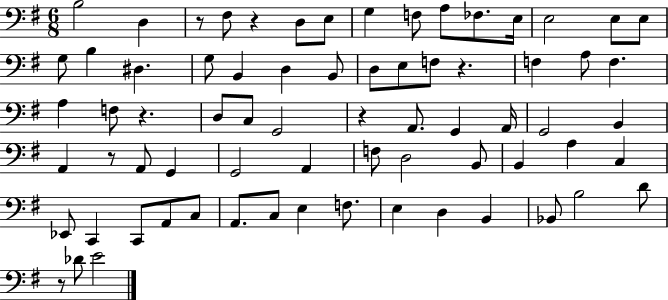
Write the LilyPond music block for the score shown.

{
  \clef bass
  \numericTimeSignature
  \time 6/8
  \key g \major
  b2 d4 | r8 fis8 r4 d8 e8 | g4 f8 a8 fes8. e16 | e2 e8 e8 | \break g8 b4 dis4. | g8 b,4 d4 b,8 | d8 e8 f8 r4. | f4 a8 f4. | \break a4 f8 r4. | d8 c8 g,2 | r4 a,8. g,4 a,16 | g,2 b,4 | \break a,4 r8 a,8 g,4 | g,2 a,4 | f8 d2 b,8 | b,4 a4 c4 | \break ees,8 c,4 c,8 a,8 c8 | a,8. c8 e4 f8. | e4 d4 b,4 | bes,8 b2 d'8 | \break r8 des'8 e'2 | \bar "|."
}